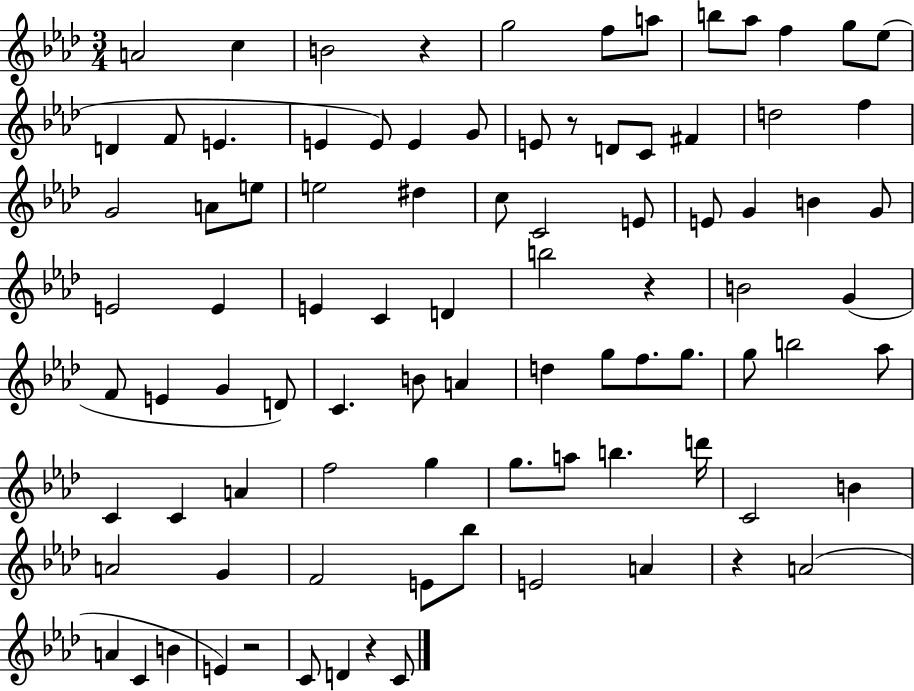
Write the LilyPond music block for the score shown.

{
  \clef treble
  \numericTimeSignature
  \time 3/4
  \key aes \major
  a'2 c''4 | b'2 r4 | g''2 f''8 a''8 | b''8 aes''8 f''4 g''8 ees''8( | \break d'4 f'8 e'4. | e'4 e'8) e'4 g'8 | e'8 r8 d'8 c'8 fis'4 | d''2 f''4 | \break g'2 a'8 e''8 | e''2 dis''4 | c''8 c'2 e'8 | e'8 g'4 b'4 g'8 | \break e'2 e'4 | e'4 c'4 d'4 | b''2 r4 | b'2 g'4( | \break f'8 e'4 g'4 d'8) | c'4. b'8 a'4 | d''4 g''8 f''8. g''8. | g''8 b''2 aes''8 | \break c'4 c'4 a'4 | f''2 g''4 | g''8. a''8 b''4. d'''16 | c'2 b'4 | \break a'2 g'4 | f'2 e'8 bes''8 | e'2 a'4 | r4 a'2( | \break a'4 c'4 b'4 | e'4) r2 | c'8 d'4 r4 c'8 | \bar "|."
}